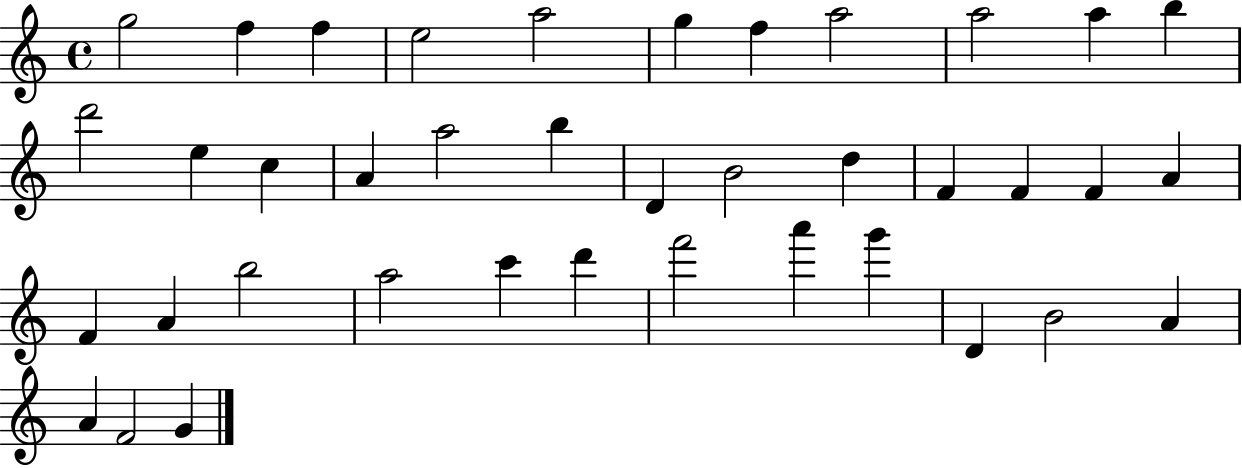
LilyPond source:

{
  \clef treble
  \time 4/4
  \defaultTimeSignature
  \key c \major
  g''2 f''4 f''4 | e''2 a''2 | g''4 f''4 a''2 | a''2 a''4 b''4 | \break d'''2 e''4 c''4 | a'4 a''2 b''4 | d'4 b'2 d''4 | f'4 f'4 f'4 a'4 | \break f'4 a'4 b''2 | a''2 c'''4 d'''4 | f'''2 a'''4 g'''4 | d'4 b'2 a'4 | \break a'4 f'2 g'4 | \bar "|."
}